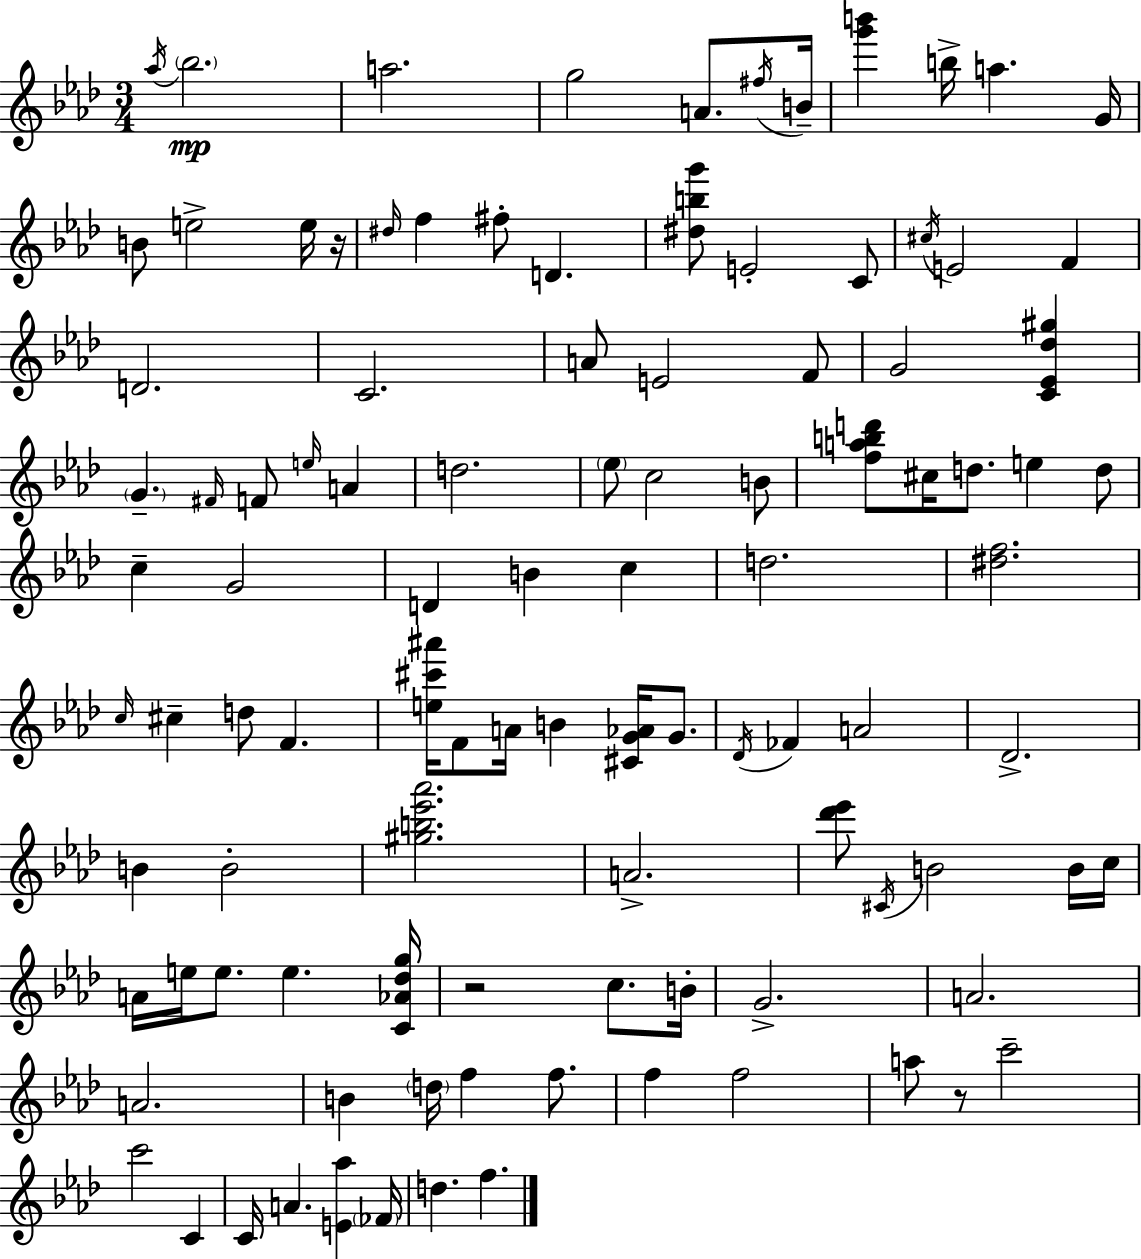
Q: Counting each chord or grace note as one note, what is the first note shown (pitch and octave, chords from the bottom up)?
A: Ab5